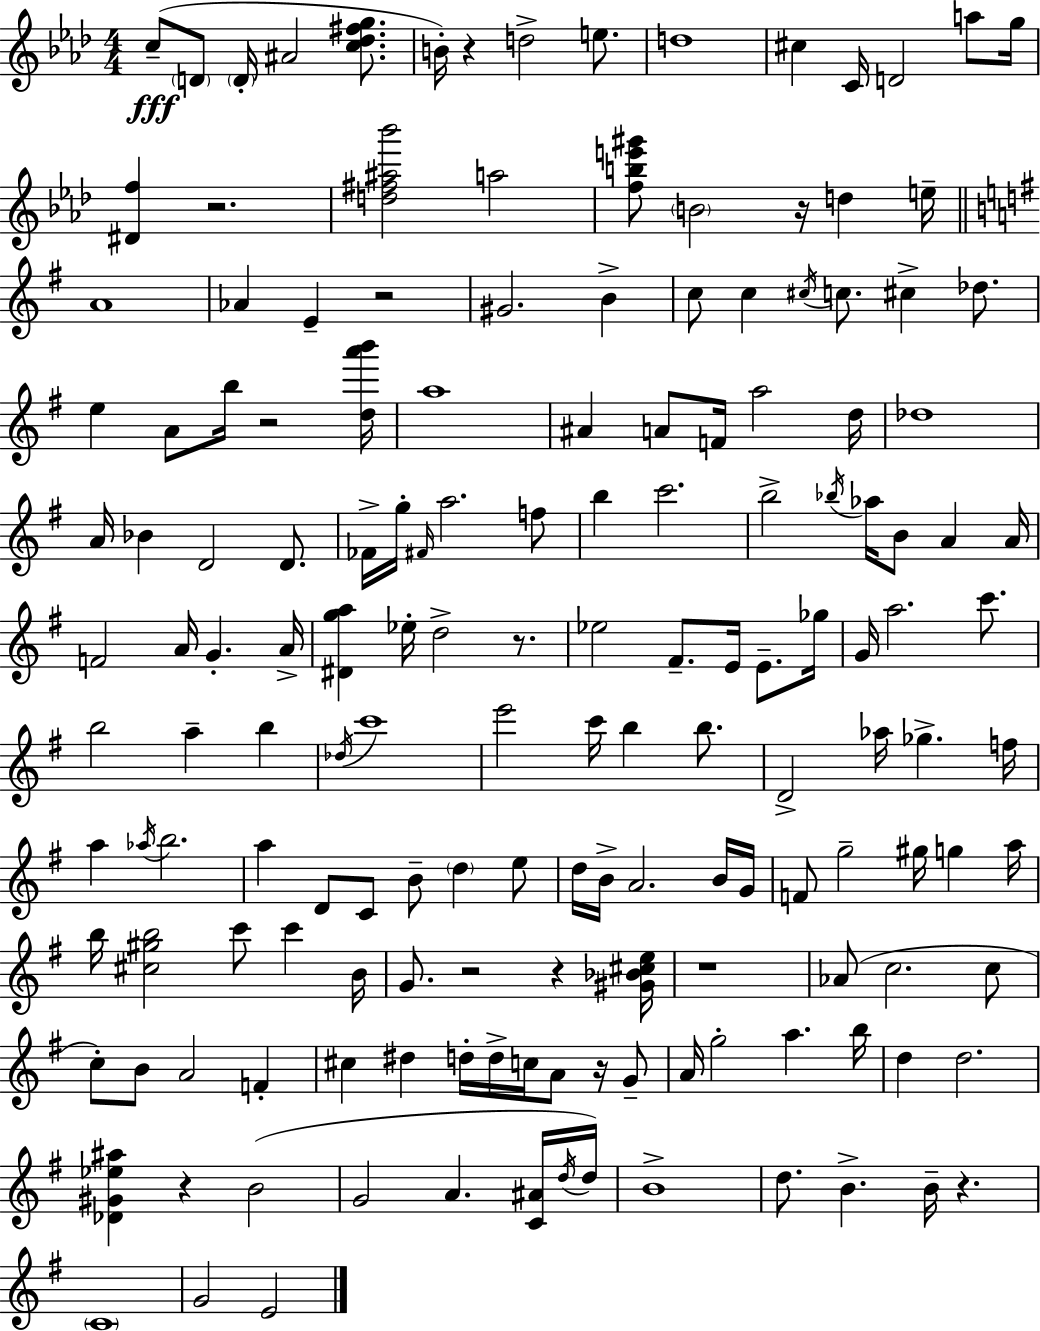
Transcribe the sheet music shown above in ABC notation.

X:1
T:
M:4/4
L:1/8
K:Ab
(!fff!!tenuto!c =D .=D/2 ^A4 [c_d^fg]3/2 | .=B/2) z2 !accent!=d4 =e3/2 | =d8 | ^c2 =C/2 =D4 =a g/2 |
[^Df]2 z6 | [=d^f^ab']4 =a4 | [f=b=e'^g'] =B4 z/2 =d2 !tenuto!=e/2 ||
K:G
A8 | _A2 !tenuto!E2 z4 | ^G6 !accent!B2 | c c2 {/^c/2} =c3/2 !accent!^c2 _d3/2 |
e2 A b/2 z4 [da'b']/2 | a8 | ^A2 =A =F/2 =a4 d/2 | _d8 |
A/2 _B2 D4 D3/2 | !accent!_F/2 .g/2 {^F/2} a6 =f | b2 c'6 | !accent!b4 {/_b/2} _a/2 =B =A2 =A/2 |
=F4 A/2 .G3 !accent!A/2 | [^Dga]2 ._e/2 !accent!=d4 z3/2 | _e4 !tenuto!F3/2 =E/2 !tenuto!=E3/2 _g/2 | G/2 a6 c'3/2 |
b4 !tenuto!a2 b2 | {/_d/2} c'8 | e'4 c'/2 b2 b3/2 | !accent!D4 _a/2 !accent!_g3 =f/2 |
a2 {/_a/2} b6 | a2 D C !tenuto!B d2 e | d/2 !accent!B/2 A6 B/2 G/2 | =F !tenuto!g4 ^g/2 =g2 a/2 |
b/2 [^c^gb]4 =c' =c'2 B/2 | G3/2 z4 z2 [^G_B^ce]/2 | z8 | (_A c6 c |
.c) B A4 .=F2 | ^c2 ^d2 .=d/2 !accent!=d/2 =c/2 A z/2 !tenuto!G | A/2 .g4 a3 b/2 | d2 d6 |
[_D^G_e^a]2 z2 (B4 | G4 A3 [C^A]/2 {/d/2} d/2) | !accent!B8 | d3/2 !accent!B3 !tenuto!B/2 z3 |
C8 | G4 E4 |]